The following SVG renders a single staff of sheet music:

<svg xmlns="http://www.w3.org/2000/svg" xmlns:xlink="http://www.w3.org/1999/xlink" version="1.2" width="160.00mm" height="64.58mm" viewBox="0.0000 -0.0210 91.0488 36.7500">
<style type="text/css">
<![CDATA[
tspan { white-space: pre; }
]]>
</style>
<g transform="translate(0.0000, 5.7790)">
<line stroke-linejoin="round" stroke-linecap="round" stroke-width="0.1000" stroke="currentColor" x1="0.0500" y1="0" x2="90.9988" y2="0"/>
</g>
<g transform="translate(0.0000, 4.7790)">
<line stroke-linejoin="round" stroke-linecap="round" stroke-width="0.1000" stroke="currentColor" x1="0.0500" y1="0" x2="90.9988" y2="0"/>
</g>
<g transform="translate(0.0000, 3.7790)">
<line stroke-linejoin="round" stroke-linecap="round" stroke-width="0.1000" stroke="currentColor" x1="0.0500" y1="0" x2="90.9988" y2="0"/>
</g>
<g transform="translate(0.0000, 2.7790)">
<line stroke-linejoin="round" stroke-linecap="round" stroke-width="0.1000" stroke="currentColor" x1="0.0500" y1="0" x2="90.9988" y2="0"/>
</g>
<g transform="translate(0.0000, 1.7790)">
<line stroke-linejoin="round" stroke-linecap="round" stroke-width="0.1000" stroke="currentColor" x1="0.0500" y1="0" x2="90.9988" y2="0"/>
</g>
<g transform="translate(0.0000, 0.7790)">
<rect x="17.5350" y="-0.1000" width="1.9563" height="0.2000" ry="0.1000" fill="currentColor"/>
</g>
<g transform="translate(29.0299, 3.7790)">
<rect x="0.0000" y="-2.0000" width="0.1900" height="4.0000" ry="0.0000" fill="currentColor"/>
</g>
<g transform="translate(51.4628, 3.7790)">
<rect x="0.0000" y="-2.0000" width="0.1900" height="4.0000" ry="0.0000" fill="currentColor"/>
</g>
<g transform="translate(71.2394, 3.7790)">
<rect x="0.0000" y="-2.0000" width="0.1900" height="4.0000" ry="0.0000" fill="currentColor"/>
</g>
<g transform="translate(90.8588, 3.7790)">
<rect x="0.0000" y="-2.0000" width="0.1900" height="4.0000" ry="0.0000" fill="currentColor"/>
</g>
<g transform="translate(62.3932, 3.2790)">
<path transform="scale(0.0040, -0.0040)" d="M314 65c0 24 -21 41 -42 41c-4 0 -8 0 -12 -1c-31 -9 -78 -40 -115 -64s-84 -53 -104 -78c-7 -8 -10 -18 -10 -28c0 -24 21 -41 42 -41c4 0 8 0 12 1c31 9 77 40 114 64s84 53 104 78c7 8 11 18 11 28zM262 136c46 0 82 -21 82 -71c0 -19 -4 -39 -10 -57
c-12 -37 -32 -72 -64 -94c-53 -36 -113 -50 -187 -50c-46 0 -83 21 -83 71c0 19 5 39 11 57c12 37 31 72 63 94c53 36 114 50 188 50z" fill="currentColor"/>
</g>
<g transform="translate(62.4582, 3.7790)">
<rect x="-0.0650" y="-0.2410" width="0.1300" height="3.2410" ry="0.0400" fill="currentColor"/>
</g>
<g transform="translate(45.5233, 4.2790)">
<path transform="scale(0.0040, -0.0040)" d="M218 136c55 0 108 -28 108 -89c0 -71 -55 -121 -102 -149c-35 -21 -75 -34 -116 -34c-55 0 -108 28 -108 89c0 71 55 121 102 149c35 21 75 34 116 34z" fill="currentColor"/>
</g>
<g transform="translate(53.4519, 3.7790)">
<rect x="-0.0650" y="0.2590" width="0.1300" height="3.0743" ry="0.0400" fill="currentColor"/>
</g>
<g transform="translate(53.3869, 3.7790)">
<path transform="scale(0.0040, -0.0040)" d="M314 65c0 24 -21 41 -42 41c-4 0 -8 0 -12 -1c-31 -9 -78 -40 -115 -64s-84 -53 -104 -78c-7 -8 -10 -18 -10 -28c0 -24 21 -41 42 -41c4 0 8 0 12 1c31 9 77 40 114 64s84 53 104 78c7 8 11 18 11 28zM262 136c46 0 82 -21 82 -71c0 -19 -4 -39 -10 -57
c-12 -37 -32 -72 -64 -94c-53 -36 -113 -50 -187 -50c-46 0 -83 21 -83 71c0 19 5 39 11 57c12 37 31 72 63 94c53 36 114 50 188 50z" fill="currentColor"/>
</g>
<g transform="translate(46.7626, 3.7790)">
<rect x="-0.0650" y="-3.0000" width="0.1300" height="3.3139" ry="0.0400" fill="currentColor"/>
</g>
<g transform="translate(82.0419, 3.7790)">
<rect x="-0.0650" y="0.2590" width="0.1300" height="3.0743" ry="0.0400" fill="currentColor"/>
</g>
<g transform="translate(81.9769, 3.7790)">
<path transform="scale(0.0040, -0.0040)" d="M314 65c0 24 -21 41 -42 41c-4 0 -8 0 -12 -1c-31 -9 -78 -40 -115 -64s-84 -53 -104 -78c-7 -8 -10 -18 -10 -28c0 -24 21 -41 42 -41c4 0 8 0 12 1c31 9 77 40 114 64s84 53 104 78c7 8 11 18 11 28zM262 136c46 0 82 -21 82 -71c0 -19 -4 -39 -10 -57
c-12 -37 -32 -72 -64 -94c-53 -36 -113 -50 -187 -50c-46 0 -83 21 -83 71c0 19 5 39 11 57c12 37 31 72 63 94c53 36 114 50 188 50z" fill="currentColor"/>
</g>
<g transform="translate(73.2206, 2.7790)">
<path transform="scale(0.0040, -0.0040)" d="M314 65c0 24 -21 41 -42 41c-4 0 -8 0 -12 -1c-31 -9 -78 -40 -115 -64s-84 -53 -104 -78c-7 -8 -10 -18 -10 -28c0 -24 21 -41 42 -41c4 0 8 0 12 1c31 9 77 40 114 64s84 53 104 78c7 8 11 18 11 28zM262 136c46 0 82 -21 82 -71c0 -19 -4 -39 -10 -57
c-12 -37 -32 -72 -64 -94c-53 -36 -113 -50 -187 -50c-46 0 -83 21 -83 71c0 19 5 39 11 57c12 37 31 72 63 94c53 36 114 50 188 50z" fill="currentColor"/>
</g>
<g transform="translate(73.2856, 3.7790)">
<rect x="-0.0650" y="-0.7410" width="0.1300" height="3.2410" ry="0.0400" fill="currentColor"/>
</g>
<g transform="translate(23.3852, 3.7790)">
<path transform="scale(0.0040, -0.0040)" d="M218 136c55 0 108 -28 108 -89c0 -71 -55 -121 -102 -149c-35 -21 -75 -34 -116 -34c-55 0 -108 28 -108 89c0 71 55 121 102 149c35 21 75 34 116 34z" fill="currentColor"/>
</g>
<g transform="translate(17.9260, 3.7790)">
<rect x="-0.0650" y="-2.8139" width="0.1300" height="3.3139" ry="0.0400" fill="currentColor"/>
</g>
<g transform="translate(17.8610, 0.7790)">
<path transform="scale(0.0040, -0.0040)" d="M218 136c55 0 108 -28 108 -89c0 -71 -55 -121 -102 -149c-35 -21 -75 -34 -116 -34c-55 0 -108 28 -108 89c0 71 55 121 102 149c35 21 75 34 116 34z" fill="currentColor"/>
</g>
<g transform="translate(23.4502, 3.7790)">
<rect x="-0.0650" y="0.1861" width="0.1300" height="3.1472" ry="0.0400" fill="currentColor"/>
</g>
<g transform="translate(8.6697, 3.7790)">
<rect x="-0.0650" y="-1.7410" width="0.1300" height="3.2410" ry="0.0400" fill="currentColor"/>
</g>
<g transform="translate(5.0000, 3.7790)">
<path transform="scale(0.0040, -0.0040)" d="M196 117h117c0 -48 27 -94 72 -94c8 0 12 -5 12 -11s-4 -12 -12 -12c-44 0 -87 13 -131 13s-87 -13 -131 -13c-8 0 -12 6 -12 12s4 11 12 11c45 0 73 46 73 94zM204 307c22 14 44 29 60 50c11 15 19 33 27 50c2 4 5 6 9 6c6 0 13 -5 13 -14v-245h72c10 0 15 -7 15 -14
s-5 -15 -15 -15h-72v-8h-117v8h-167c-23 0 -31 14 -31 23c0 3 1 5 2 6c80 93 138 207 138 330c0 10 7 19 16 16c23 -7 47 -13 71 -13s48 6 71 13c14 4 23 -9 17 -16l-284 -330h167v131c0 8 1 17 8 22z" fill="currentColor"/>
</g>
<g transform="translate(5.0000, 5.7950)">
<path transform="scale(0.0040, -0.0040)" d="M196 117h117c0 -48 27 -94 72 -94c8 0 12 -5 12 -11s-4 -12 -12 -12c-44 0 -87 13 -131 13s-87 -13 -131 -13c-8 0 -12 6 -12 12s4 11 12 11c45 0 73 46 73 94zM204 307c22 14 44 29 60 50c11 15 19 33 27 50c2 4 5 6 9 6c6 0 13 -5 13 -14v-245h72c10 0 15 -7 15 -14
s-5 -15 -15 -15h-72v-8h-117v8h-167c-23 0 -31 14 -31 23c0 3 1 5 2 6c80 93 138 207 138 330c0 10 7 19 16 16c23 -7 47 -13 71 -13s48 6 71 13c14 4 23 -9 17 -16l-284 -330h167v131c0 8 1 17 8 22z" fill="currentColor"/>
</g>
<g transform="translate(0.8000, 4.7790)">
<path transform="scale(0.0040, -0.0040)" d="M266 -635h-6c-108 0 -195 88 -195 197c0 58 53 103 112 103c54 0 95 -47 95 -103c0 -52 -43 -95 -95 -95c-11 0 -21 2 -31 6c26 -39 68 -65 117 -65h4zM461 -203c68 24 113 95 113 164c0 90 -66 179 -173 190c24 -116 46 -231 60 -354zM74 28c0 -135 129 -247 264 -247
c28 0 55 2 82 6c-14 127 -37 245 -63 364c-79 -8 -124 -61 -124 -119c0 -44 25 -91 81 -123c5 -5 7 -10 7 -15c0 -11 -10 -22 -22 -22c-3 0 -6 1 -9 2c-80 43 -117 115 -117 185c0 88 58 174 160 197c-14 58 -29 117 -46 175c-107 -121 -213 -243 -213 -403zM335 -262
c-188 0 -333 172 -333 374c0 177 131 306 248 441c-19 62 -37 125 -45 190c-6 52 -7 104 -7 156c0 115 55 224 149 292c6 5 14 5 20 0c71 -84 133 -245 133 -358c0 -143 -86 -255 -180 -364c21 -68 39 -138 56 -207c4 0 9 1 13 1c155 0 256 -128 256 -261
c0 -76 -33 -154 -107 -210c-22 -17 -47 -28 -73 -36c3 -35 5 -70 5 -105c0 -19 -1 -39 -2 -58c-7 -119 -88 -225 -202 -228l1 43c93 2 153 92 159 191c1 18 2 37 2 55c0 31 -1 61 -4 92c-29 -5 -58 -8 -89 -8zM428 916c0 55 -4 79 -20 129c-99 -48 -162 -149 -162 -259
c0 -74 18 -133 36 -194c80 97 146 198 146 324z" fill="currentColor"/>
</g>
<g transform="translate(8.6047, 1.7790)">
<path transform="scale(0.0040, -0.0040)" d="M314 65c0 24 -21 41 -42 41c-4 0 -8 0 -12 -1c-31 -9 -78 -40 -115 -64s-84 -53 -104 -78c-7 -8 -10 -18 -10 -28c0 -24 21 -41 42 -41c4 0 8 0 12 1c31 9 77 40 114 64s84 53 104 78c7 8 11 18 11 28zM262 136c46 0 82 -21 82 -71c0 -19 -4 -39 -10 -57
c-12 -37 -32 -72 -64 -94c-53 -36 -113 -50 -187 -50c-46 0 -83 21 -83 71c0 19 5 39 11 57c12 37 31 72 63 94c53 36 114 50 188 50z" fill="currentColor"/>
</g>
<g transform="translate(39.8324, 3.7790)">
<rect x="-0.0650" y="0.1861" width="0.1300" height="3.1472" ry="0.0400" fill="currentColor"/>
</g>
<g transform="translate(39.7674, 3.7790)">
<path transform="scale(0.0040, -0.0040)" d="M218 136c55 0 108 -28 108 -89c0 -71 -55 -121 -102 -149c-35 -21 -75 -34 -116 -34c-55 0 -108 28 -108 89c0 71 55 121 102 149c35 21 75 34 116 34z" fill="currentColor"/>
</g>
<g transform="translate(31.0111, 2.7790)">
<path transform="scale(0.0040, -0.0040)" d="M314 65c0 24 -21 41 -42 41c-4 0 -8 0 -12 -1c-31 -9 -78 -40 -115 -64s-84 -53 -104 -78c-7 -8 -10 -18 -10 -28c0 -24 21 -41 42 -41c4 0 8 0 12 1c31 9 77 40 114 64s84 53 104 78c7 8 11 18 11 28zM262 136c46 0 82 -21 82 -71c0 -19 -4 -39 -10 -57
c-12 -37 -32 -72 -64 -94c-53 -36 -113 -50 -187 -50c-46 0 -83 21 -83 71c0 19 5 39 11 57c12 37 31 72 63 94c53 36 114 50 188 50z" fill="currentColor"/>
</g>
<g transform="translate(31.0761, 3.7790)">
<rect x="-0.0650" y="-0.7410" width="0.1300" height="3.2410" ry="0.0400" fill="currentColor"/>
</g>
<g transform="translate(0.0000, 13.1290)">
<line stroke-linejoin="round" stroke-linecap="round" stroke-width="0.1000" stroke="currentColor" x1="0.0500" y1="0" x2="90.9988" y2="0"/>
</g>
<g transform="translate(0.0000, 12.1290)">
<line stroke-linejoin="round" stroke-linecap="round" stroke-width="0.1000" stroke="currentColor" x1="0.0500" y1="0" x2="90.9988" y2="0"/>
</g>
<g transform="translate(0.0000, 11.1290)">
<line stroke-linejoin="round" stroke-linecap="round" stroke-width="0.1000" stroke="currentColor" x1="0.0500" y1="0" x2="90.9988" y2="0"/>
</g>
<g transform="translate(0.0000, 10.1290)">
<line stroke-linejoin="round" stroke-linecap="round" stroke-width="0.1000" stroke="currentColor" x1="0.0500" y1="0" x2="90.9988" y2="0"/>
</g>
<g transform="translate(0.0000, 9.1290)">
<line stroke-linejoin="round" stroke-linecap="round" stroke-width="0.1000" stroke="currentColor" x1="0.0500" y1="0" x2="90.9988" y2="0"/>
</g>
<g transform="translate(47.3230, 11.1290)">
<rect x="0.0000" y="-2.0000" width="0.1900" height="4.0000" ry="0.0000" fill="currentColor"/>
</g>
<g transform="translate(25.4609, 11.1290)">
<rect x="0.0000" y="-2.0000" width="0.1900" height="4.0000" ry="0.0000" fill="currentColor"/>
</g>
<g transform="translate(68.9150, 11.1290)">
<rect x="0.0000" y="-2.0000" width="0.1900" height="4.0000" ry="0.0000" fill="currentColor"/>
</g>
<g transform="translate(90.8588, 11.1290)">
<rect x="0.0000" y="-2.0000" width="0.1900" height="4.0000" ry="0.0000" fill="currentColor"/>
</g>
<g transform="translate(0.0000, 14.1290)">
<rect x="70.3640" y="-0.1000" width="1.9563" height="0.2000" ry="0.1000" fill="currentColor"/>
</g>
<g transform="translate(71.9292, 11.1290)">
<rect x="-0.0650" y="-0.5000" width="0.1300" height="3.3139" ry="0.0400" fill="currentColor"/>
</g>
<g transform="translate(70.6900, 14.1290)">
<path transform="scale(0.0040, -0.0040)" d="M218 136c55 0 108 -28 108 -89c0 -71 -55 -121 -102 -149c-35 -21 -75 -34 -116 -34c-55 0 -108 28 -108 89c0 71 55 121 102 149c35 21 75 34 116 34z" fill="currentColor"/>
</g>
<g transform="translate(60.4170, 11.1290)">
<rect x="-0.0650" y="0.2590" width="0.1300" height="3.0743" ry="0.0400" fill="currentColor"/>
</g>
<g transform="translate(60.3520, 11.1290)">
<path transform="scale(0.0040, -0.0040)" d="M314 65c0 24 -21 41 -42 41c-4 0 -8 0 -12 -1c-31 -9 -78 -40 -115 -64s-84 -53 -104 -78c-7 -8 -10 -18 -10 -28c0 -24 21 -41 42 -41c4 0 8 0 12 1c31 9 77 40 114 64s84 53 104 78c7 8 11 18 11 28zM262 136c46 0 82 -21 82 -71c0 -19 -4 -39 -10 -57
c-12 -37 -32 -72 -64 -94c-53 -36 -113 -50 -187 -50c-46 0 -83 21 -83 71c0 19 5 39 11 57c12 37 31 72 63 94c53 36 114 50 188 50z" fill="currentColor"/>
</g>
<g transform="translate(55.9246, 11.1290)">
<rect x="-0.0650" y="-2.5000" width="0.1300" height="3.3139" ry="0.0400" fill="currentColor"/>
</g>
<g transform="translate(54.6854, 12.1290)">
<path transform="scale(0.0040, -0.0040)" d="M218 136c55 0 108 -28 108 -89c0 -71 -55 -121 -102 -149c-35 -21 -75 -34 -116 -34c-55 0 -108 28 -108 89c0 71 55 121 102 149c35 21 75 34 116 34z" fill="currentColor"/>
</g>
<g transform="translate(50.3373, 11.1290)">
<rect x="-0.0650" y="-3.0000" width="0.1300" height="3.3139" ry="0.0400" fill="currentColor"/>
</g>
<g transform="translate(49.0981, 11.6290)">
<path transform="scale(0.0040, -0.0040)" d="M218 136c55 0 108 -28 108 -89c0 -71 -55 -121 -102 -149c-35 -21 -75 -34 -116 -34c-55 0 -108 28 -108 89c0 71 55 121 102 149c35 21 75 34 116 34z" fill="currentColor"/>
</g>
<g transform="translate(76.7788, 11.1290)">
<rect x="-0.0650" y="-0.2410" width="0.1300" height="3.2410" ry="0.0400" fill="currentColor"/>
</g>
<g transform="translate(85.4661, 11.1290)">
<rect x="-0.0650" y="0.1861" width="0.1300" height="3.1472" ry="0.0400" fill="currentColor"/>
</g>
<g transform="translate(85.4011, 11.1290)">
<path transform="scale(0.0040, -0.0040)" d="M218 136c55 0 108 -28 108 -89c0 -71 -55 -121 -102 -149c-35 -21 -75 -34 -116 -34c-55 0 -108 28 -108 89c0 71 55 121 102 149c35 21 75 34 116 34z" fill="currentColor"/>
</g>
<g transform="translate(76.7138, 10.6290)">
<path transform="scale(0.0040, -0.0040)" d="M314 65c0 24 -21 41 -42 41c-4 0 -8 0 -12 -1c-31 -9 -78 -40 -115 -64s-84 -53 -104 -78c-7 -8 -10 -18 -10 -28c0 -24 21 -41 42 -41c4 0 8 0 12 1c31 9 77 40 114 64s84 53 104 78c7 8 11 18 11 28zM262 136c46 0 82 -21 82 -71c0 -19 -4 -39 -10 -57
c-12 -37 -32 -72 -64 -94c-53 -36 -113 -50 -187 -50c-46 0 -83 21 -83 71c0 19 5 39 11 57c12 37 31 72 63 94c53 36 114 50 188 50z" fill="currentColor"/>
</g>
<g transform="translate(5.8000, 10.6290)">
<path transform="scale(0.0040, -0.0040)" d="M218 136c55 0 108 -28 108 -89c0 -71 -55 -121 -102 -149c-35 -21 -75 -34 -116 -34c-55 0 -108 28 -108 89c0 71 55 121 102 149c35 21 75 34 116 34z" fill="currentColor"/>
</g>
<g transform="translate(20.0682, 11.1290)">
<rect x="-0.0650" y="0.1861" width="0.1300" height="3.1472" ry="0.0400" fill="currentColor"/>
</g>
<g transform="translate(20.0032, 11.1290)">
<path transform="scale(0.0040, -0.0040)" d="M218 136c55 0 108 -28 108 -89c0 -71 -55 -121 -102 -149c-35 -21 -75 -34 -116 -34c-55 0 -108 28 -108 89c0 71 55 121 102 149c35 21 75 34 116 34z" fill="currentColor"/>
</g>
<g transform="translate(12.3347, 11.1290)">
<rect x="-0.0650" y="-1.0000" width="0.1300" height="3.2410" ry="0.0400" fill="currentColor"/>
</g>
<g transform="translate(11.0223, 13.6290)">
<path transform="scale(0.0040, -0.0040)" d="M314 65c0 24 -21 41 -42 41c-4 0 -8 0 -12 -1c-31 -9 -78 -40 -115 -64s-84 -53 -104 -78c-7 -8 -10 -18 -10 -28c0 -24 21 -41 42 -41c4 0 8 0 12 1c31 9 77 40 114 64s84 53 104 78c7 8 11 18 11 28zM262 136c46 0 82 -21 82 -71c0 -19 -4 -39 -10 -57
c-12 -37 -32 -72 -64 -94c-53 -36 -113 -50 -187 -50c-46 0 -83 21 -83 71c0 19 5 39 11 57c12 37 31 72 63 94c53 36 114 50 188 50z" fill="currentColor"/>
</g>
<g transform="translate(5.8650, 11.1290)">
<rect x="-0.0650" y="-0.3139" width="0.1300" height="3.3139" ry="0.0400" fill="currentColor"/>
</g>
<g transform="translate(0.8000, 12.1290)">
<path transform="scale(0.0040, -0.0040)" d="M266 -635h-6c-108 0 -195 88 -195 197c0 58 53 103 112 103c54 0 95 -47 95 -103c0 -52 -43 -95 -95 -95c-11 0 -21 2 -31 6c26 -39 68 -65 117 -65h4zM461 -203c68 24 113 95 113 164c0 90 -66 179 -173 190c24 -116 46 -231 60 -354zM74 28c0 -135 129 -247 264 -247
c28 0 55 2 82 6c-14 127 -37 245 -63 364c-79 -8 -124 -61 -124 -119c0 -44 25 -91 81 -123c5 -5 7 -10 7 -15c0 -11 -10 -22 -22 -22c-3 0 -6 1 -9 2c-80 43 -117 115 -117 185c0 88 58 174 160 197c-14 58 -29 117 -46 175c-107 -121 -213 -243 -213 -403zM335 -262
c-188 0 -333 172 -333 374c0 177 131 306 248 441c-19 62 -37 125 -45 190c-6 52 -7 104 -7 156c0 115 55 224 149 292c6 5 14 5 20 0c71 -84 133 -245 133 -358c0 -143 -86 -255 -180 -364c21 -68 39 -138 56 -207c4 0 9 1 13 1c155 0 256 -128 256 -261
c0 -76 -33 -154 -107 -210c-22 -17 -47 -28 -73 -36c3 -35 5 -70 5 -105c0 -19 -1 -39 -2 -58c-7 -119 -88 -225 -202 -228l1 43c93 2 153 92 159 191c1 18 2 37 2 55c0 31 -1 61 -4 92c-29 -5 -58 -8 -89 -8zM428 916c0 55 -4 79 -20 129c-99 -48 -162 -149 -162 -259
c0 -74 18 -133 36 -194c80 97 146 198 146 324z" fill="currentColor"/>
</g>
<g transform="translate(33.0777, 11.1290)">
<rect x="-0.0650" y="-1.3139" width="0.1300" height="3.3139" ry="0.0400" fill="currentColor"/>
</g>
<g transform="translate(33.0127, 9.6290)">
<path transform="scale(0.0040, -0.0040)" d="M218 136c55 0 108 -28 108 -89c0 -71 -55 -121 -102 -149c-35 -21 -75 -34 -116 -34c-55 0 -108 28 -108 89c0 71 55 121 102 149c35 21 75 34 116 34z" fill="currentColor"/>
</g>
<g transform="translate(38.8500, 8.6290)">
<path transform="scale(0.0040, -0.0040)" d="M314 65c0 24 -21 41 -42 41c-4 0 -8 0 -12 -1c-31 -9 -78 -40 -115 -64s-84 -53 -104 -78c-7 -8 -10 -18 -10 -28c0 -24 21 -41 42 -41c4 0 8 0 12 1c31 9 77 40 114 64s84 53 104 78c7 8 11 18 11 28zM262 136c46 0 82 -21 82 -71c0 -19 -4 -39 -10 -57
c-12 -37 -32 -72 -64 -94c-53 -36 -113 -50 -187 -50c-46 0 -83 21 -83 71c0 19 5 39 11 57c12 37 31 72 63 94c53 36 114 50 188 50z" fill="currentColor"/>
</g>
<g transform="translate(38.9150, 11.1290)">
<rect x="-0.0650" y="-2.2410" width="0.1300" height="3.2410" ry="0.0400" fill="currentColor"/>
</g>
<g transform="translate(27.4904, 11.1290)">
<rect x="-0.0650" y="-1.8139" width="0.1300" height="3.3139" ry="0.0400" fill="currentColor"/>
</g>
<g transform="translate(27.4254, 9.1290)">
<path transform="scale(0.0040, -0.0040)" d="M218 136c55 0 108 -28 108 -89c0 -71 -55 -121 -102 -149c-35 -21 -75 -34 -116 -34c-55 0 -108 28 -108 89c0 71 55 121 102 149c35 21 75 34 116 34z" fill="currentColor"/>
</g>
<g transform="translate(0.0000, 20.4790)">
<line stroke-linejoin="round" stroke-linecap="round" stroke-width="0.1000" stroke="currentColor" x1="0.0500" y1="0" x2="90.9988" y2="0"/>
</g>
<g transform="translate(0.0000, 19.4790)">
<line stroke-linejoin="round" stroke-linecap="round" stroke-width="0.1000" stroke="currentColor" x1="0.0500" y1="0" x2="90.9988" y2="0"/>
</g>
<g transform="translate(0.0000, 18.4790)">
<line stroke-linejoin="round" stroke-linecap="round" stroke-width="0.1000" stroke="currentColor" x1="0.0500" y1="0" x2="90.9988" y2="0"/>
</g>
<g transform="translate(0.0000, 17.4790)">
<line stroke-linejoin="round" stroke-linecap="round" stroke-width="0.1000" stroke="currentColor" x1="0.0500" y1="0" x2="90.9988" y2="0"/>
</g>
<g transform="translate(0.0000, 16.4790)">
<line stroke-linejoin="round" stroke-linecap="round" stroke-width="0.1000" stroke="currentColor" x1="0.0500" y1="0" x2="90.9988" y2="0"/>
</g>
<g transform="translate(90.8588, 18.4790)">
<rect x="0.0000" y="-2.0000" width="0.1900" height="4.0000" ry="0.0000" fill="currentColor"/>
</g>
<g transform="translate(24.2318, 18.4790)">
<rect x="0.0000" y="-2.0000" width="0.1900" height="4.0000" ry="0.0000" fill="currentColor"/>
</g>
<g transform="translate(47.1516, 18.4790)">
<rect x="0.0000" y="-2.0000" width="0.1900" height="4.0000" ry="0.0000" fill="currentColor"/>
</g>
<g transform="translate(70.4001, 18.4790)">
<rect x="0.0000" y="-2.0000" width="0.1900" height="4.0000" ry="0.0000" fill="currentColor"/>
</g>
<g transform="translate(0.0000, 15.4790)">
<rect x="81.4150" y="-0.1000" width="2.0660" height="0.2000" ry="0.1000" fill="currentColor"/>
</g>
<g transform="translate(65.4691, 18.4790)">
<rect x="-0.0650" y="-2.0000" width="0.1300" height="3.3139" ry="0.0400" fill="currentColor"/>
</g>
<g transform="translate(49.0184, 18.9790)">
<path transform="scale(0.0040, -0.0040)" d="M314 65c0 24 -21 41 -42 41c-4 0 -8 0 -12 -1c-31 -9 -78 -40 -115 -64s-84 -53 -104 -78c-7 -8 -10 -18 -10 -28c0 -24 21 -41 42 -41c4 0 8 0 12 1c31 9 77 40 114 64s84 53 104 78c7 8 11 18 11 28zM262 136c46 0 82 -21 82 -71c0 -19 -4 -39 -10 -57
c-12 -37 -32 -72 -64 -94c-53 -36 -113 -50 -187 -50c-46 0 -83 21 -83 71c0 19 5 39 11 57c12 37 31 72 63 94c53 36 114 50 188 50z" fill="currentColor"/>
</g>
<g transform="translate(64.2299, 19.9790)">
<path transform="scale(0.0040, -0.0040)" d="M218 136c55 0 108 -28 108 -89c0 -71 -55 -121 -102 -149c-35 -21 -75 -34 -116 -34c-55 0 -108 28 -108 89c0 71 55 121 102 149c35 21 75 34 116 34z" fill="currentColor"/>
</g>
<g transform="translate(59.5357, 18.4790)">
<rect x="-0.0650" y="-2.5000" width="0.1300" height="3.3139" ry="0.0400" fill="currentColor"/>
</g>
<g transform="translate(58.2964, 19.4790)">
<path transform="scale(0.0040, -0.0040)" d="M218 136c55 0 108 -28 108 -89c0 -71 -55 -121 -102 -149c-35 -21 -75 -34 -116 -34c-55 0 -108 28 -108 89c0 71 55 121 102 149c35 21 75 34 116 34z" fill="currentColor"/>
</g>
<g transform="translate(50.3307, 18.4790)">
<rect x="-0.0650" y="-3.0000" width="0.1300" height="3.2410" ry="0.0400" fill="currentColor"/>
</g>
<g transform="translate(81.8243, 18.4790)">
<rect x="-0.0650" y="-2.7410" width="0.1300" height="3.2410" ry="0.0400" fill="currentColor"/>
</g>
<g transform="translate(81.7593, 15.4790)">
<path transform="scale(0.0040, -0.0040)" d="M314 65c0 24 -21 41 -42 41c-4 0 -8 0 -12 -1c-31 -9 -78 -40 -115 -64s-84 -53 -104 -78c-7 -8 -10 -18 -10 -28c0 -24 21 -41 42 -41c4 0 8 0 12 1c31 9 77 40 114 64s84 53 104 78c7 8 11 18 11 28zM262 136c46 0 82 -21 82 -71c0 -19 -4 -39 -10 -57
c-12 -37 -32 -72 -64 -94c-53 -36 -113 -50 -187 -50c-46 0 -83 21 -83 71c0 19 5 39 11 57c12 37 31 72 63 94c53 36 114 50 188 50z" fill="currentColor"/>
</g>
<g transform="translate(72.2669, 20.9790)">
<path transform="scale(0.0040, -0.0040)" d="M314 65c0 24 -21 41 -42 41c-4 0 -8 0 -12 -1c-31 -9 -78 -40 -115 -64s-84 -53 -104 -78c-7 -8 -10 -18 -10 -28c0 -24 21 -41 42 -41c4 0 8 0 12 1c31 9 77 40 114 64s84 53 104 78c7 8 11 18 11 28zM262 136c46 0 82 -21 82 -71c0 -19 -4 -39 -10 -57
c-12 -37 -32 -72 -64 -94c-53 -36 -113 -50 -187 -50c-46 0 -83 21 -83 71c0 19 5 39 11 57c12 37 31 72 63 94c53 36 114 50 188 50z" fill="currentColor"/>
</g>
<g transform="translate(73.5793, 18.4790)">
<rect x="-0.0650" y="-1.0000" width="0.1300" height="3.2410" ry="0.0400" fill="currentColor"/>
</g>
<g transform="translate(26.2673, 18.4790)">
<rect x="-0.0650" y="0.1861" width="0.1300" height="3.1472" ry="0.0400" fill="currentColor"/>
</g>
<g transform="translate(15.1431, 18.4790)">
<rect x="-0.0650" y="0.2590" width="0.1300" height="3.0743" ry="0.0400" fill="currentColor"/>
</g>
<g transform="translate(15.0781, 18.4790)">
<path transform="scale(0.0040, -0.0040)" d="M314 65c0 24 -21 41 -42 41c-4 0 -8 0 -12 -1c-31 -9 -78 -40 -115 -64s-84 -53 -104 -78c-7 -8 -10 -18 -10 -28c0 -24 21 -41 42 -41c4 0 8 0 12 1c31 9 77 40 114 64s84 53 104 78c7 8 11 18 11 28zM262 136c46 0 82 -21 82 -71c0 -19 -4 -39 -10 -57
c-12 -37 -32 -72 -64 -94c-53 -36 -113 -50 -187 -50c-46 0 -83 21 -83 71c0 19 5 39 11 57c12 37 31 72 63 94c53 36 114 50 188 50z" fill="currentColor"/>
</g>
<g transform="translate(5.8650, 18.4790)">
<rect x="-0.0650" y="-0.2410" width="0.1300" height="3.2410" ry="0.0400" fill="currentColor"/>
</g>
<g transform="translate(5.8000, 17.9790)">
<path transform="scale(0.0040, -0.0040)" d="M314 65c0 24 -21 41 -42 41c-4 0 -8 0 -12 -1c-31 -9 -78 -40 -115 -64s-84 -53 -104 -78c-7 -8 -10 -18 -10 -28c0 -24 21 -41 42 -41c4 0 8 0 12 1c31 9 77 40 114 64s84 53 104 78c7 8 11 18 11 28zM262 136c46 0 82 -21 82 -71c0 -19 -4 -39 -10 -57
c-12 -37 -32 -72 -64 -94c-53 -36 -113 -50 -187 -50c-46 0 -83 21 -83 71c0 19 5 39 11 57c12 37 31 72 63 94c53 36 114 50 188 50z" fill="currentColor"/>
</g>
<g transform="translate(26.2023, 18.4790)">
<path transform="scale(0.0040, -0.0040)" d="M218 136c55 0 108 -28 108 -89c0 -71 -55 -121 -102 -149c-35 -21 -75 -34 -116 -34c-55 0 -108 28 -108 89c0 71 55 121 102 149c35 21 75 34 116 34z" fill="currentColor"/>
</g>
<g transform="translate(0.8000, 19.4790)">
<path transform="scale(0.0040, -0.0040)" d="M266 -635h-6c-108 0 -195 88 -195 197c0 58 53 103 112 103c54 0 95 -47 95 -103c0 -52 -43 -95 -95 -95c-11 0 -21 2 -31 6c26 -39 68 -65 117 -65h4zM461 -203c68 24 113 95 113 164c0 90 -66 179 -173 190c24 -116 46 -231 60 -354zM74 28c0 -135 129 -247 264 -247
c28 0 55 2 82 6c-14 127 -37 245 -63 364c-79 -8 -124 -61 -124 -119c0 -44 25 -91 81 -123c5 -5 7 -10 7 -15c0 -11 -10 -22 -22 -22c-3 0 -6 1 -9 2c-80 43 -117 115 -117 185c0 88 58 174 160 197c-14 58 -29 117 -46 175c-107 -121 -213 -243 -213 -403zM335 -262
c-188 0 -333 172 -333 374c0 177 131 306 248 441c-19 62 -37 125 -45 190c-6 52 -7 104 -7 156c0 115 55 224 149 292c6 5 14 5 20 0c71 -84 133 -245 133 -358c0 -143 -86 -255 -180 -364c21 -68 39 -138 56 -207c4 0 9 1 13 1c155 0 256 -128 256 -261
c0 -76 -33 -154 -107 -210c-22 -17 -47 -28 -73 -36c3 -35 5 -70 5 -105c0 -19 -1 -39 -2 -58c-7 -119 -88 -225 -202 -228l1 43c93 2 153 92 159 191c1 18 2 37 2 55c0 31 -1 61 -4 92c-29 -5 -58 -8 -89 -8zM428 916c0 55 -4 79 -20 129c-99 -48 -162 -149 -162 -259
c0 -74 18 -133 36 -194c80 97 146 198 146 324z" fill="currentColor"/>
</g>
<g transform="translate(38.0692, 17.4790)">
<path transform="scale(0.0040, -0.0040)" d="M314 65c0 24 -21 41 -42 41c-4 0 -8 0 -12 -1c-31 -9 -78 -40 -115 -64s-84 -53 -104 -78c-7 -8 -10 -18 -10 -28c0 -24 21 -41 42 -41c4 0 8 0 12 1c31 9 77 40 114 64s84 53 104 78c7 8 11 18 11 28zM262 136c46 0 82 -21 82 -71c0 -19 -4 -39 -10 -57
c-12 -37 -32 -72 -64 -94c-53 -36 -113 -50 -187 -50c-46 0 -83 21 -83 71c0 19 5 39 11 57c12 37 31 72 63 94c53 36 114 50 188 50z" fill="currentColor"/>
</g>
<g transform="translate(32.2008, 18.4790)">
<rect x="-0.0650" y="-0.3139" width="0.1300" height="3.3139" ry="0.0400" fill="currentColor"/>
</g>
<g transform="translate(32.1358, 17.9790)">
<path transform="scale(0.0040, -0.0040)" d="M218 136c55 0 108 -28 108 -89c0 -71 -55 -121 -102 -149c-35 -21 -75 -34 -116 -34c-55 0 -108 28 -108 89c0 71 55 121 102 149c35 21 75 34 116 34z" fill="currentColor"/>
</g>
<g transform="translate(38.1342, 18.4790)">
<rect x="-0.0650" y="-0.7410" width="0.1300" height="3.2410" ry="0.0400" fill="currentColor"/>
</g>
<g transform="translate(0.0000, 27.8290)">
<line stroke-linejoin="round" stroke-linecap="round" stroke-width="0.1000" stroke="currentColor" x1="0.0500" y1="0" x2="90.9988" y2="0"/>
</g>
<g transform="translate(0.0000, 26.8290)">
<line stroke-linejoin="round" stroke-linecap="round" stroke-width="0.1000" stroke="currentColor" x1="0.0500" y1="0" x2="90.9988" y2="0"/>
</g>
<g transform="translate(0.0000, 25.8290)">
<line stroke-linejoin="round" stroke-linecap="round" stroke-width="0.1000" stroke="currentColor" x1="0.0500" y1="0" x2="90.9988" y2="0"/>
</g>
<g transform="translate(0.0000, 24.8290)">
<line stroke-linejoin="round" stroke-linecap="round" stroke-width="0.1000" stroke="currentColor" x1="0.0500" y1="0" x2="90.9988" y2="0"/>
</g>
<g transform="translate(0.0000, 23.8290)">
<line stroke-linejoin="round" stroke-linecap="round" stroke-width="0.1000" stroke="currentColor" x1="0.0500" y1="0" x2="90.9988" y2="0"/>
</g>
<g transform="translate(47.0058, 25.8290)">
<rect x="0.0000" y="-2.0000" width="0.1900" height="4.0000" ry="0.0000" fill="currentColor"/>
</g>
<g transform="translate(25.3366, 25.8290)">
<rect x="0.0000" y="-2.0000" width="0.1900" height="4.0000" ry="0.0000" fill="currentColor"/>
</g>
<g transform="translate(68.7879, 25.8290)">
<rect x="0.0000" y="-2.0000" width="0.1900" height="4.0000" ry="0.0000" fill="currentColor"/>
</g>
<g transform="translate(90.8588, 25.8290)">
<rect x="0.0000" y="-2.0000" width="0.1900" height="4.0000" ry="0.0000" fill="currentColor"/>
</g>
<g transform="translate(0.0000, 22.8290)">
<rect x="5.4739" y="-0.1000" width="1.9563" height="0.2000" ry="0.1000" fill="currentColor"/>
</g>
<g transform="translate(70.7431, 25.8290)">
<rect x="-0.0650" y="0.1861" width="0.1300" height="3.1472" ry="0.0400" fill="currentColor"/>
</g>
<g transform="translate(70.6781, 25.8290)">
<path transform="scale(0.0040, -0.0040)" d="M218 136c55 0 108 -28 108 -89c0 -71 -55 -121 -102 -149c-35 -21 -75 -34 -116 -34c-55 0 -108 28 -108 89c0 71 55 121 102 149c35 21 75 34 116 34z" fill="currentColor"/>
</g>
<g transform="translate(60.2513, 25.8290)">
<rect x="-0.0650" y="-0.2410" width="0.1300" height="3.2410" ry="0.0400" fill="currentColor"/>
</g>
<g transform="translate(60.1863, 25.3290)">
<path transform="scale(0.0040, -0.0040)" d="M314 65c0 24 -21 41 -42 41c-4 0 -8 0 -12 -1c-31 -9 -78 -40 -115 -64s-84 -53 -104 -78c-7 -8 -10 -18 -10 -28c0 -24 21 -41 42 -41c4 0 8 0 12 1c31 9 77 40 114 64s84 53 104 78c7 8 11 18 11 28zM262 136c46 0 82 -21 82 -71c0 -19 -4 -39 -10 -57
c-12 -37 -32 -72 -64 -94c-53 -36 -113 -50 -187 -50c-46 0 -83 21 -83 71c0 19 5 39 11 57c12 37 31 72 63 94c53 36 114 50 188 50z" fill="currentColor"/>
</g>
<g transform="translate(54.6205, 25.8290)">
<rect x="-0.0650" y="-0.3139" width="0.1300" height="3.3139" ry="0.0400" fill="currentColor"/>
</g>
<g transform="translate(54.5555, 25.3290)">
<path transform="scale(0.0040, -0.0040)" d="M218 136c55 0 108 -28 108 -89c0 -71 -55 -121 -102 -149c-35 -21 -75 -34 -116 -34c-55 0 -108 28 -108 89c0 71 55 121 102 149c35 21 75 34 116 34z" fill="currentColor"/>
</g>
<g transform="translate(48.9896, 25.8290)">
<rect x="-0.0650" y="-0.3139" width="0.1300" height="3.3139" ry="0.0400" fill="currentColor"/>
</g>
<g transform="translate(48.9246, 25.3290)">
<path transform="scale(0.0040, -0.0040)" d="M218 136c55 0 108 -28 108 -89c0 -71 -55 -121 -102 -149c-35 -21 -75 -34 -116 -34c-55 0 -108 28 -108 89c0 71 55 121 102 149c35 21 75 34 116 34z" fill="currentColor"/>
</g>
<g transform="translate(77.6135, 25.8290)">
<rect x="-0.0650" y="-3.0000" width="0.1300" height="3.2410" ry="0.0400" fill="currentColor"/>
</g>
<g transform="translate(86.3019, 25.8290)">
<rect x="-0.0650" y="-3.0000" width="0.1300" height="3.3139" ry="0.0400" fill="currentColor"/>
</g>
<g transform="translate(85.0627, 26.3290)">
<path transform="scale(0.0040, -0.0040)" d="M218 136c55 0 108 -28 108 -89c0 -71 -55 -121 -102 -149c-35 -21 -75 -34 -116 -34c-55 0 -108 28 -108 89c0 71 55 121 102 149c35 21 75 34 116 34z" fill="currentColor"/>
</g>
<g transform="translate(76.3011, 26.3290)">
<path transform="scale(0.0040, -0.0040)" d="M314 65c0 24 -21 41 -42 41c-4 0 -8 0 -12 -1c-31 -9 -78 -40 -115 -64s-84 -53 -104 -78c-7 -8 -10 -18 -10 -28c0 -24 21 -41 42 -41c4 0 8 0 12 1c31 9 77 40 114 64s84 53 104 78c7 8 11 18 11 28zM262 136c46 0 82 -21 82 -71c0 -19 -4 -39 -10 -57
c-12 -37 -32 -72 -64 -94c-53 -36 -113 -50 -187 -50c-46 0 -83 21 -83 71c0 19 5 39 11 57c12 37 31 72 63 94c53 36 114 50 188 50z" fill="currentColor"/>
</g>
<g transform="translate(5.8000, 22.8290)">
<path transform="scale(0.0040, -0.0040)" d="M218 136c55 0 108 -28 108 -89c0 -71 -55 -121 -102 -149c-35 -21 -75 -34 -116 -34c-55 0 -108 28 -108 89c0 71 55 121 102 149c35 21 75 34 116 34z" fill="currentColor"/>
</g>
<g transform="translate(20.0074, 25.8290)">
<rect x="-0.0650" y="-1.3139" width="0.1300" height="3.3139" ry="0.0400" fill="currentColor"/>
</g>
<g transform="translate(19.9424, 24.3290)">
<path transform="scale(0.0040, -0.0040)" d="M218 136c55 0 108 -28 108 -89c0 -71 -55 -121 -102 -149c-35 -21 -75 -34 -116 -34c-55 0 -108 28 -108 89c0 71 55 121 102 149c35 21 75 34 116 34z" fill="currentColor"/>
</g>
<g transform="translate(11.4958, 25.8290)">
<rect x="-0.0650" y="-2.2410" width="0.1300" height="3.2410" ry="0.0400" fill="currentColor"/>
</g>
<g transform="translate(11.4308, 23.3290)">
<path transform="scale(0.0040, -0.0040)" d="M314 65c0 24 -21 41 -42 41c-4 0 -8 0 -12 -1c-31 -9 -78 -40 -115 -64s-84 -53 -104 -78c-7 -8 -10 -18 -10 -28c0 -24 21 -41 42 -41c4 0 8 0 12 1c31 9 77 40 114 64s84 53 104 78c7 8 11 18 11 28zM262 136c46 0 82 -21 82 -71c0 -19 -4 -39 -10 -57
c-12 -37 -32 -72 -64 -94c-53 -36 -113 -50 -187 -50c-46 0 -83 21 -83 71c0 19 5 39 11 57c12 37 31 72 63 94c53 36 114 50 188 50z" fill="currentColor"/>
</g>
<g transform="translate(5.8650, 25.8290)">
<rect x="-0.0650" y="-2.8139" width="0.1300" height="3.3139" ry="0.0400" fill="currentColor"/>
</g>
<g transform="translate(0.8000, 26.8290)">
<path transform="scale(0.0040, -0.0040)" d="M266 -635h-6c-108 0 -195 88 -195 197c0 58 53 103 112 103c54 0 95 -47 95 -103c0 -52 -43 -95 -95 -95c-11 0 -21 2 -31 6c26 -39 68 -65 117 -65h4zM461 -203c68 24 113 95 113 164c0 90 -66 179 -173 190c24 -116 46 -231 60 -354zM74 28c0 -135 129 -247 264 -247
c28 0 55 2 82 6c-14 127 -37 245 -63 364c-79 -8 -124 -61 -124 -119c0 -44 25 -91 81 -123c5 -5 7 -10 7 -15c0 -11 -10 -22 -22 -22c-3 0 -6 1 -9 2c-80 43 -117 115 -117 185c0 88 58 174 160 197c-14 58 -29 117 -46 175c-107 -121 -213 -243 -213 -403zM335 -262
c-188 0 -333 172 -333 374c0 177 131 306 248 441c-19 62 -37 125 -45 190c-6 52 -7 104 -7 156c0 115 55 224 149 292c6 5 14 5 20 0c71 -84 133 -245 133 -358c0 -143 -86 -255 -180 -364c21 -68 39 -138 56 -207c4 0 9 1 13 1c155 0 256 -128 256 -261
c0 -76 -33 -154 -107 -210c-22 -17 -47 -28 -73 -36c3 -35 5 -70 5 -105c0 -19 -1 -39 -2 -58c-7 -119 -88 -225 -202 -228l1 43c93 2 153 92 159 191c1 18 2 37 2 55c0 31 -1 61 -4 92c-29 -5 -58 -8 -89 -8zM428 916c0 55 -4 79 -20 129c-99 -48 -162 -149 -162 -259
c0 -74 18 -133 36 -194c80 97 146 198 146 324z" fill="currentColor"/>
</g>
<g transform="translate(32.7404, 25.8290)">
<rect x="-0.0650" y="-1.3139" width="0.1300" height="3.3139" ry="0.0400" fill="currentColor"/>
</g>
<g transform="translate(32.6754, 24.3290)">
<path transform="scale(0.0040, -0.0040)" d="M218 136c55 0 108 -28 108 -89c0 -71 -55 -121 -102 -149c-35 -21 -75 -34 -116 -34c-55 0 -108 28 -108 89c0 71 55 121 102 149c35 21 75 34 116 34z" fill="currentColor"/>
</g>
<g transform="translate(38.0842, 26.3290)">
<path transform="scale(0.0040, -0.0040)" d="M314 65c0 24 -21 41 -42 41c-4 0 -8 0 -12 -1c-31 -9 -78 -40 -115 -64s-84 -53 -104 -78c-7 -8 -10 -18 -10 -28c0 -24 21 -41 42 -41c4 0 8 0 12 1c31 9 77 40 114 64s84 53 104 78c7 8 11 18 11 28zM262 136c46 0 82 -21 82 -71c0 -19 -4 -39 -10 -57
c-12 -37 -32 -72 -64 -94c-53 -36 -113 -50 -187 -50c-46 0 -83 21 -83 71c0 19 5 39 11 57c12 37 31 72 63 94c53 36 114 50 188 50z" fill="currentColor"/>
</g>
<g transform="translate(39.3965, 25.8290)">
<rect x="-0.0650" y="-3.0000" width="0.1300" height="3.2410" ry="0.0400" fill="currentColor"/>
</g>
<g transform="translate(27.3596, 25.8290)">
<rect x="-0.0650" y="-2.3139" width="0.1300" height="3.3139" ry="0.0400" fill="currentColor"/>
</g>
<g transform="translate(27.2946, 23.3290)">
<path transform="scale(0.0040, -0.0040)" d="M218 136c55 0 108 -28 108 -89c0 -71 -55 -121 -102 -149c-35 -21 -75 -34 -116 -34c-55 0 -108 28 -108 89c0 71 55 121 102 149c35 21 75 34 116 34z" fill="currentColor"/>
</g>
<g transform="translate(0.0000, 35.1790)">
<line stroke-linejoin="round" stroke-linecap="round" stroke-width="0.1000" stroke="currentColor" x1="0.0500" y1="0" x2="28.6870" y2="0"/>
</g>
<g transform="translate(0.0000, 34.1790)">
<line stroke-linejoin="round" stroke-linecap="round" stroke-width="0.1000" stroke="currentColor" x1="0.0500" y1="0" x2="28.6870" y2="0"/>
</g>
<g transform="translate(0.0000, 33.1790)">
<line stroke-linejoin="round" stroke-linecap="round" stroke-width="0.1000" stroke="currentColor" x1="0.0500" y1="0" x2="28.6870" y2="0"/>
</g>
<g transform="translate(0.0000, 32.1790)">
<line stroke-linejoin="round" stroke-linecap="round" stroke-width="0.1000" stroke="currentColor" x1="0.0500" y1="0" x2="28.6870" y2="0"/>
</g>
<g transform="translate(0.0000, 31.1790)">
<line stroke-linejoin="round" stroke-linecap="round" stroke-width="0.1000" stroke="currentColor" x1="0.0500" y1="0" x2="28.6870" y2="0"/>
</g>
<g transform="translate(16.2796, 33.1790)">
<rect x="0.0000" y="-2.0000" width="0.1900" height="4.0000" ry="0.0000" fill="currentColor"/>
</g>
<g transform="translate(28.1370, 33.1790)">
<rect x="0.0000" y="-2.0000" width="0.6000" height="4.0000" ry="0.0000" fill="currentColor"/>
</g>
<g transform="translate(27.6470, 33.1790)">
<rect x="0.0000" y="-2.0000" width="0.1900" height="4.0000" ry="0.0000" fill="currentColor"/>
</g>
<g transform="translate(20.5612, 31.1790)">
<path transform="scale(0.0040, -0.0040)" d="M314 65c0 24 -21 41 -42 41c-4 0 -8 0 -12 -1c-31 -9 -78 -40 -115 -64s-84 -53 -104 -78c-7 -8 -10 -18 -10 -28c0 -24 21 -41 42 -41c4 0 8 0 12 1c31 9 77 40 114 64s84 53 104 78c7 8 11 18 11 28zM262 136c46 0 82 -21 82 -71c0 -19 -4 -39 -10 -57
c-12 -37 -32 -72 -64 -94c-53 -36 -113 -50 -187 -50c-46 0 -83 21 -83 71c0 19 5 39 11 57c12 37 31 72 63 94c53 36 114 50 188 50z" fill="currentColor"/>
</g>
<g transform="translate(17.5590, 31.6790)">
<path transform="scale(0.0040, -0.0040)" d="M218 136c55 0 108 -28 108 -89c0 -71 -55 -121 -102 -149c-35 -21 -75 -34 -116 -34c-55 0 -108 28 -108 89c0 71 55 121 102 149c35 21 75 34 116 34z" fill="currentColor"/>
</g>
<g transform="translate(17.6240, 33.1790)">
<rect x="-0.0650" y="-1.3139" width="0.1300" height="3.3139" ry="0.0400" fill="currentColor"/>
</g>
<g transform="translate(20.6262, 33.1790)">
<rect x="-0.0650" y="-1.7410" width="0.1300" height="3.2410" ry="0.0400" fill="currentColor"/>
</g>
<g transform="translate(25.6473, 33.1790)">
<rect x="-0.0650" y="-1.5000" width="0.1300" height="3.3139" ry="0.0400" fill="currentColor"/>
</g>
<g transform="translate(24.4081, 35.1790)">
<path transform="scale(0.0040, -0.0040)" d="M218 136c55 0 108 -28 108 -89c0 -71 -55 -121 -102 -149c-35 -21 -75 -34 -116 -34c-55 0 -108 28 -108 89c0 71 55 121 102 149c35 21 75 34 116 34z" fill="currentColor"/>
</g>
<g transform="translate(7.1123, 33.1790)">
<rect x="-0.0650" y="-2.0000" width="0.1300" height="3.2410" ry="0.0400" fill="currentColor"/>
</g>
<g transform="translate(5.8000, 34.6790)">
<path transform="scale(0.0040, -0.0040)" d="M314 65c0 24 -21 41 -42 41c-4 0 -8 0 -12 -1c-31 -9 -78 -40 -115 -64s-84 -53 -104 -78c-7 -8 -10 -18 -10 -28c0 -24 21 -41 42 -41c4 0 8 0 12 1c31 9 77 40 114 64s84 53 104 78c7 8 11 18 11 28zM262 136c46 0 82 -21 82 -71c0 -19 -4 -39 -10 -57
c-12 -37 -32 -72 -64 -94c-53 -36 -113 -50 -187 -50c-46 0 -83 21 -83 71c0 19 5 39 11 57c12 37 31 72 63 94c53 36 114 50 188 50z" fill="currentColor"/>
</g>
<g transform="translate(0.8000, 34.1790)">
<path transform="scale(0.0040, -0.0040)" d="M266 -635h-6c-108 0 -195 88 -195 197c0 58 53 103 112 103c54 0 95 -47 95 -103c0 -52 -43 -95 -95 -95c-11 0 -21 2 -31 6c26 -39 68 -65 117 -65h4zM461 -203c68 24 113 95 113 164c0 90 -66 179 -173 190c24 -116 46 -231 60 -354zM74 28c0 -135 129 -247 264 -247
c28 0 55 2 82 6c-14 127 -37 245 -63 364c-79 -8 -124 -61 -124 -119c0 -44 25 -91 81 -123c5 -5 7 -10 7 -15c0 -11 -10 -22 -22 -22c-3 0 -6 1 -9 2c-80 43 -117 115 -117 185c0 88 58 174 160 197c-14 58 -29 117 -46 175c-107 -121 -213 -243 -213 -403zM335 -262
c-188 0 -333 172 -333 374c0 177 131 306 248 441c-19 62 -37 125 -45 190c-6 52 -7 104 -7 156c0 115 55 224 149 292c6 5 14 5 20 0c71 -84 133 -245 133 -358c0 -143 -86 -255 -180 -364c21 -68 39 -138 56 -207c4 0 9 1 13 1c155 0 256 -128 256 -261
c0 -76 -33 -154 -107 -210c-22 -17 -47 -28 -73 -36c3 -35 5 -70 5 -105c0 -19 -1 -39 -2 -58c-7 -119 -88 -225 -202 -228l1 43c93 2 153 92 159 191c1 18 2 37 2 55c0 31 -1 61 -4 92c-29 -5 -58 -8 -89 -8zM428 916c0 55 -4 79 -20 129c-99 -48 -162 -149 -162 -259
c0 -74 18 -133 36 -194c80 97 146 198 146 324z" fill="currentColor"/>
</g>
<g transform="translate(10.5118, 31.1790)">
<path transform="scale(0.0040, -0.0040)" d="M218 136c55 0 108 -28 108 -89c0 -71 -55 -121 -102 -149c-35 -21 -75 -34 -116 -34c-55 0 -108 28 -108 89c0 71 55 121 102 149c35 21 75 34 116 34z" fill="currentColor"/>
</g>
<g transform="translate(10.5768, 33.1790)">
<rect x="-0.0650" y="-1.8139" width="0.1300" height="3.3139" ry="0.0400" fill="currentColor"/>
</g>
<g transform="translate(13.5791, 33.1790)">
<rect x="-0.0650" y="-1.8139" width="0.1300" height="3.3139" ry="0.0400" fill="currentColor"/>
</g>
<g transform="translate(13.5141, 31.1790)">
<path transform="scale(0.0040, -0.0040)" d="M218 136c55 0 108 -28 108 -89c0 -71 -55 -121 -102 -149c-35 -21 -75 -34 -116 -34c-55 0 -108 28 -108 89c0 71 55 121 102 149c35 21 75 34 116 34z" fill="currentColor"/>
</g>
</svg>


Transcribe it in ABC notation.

X:1
T:
M:4/4
L:1/8
K:C
f4 a2 B2 | d4 B2 A2 | B4 c4 | d4 B4 |
c2 D4 B2 | f2 e2 g4 | A2 G2 B4 | C2 c4 B2 |
c4 B4 | B2 c2 d4 | A4 G2 F2 | D4 a4 |
a2 g4 e2 | g2 e2 A4 | c2 c2 c4 | B2 A4 A2 |
F4 f2 f2 | e2 f4 E2 |]